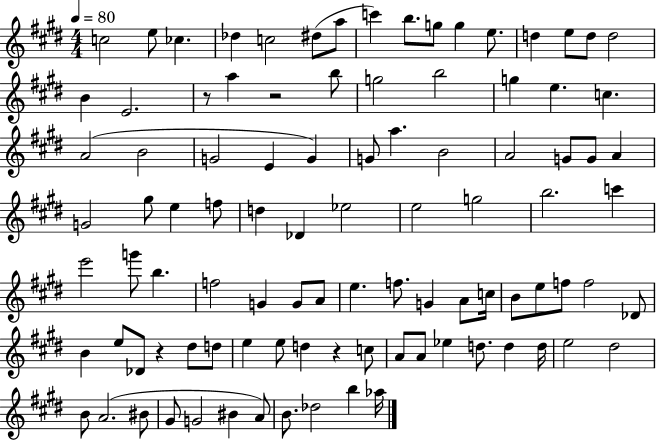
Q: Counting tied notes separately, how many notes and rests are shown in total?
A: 97